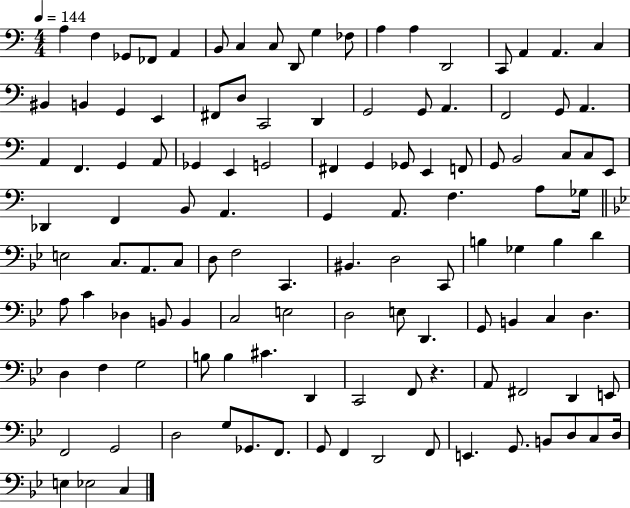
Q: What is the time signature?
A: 4/4